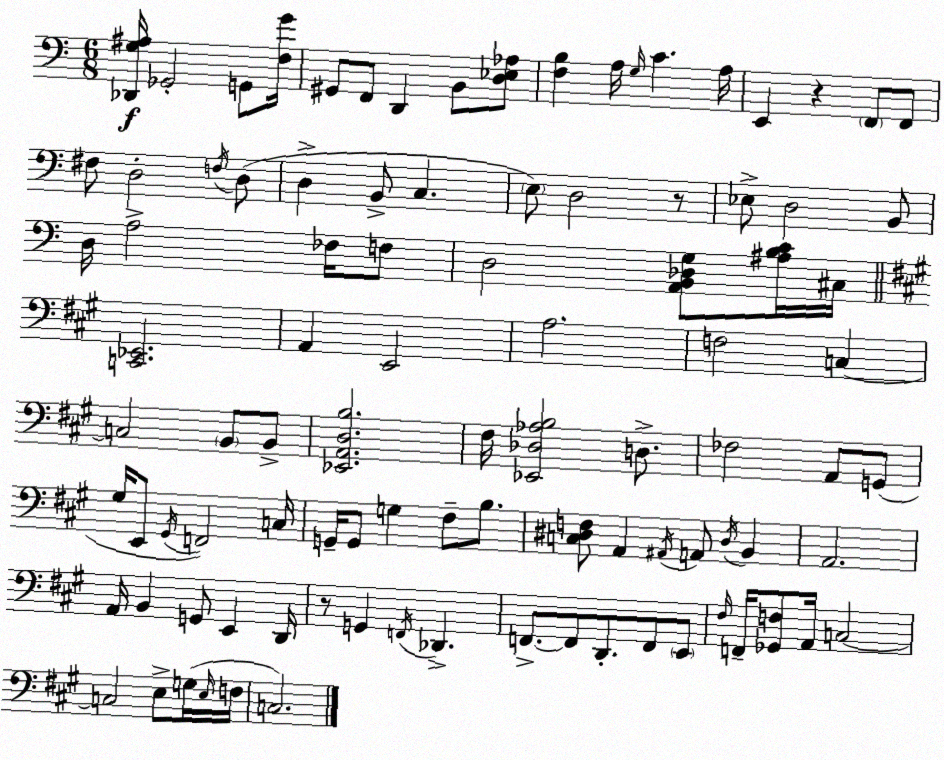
X:1
T:
M:6/8
L:1/8
K:Am clef=bass
!f![_D,,G,^A,]/2 ._G,,4 =G,, [F,=G]/2 | ^G,, F,, D,,2 B,, [D,_E,_A,] | [F,B,]2 A,/2 {G,/2} C3 A,/2 | E,,2 z2 F,, F,, |
^F, .D,4 {/=F,/2} (D, | !accent!D,2 !accent!B,, C,3 | E,) D,4 z | !accent!_E, D,4 B,, |
D,/2 !accent!A,4 _F,/2 =F, | D,4 [A,,B,,_D,G,] [^A,B,C]/2 ^C,/2 ||
K:A clef=bass
[=C,,_E,,]6 | A,,2 E,,4 | A,6 | =F,4 =C,2- |
=C,4 B,, !accent!B,, | [_E,,A,,D,B,]6 | F,/2 [_E,,_D,_A,B,]4 !accent!=D,3/2 | _F,4 A,, (=G,, |
G,/2 E,, {/G,,/2} =F,,4) =C,/2 | !tenuto!=G,,/2 =G,, =G,2 !tenuto!F, B,3/2 | [=C,^D,=F,] A,,2 {/^A,,/2} =A,, {/^D,/2} B,,2 | A,,6 |
A,,/2 B,,2 =G,, E,,2 D,,/2 | z =G,,2 {/=F,,/2} !accent!_D,,3 | !accent!=F,,3/2- =F,, .D,,3/2 =F,, E,, | {F,/2} !tenuto!=F,,/2 [_G,,=F,] A,,/2 =C,4- |
=C,4 !accent!E, (=G,/2 {E,/2} =F,/2 | =C,6) |]